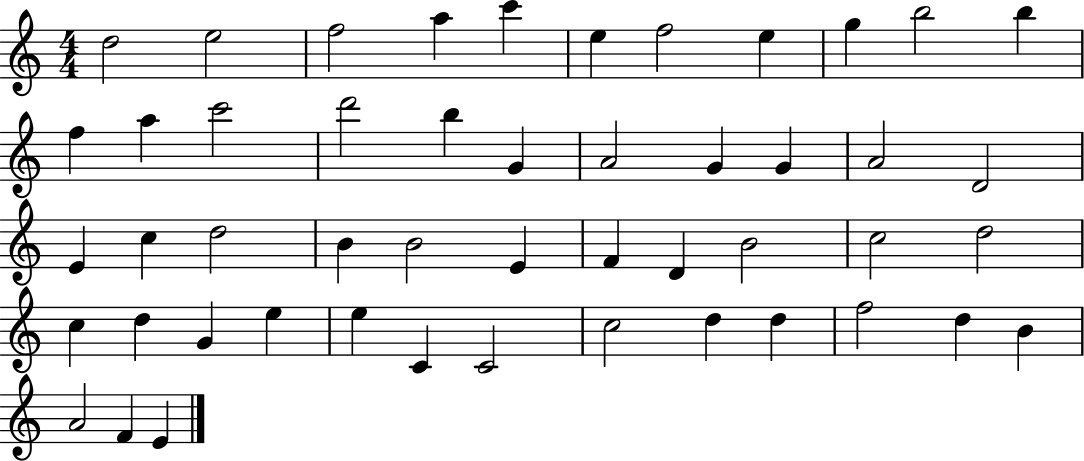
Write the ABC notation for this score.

X:1
T:
M:4/4
L:1/8
K:C
d4 e4 | f4 a2 c'2 | e2 f4 e2 | g2 b4 b2 |
f2 a2 c'4 | d'4 b2 G2 | A4 G2 G2 | A4 D4 |
E2 c2 d4 | B2 B4 E2 | F2 D2 B4 | c4 d4 |
c2 d2 G2 e2 | e2 C2 C4 | c4 d2 d2 | f4 d2 B2 |
A4 F2 E2 |]